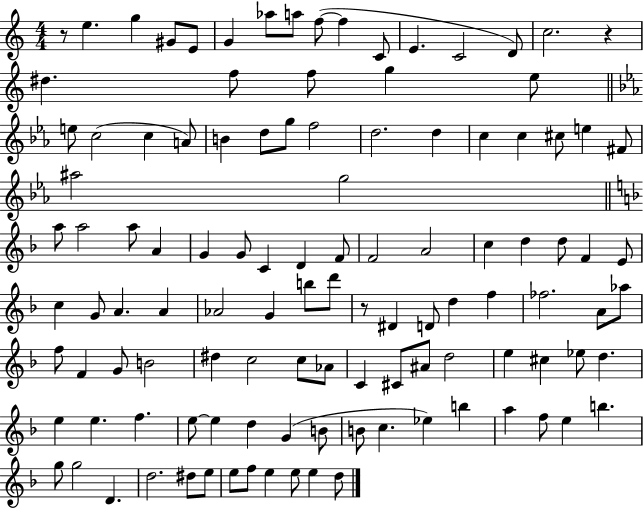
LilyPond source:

{
  \clef treble
  \numericTimeSignature
  \time 4/4
  \key c \major
  r8 e''4. g''4 gis'8 e'8 | g'4 aes''8 a''8 f''8~( f''4 c'8 | e'4. c'2 d'8) | c''2. r4 | \break dis''4. f''8 f''8 g''4 e''8 | \bar "||" \break \key ees \major e''8 c''2( c''4 a'8) | b'4 d''8 g''8 f''2 | d''2. d''4 | c''4 c''4 cis''8 e''4 fis'8 | \break ais''2 g''2 | \bar "||" \break \key f \major a''8 a''2 a''8 a'4 | g'4 g'8 c'4 d'4 f'8 | f'2 a'2 | c''4 d''4 d''8 f'4 e'8 | \break c''4 g'8 a'4. a'4 | aes'2 g'4 b''8 d'''8 | r8 dis'4 d'8 d''4 f''4 | fes''2. a'8 aes''8 | \break f''8 f'4 g'8 b'2 | dis''4 c''2 c''8 aes'8 | c'4 cis'8 ais'8 d''2 | e''4 cis''4 ees''8 d''4. | \break e''4 e''4. f''4. | e''8~ e''4 d''4 g'4( b'8 | b'8 c''4. ees''4) b''4 | a''4 f''8 e''4 b''4. | \break g''8 g''2 d'4. | d''2. dis''8 e''8 | e''8 f''8 e''4 e''8 e''4 d''8 | \bar "|."
}